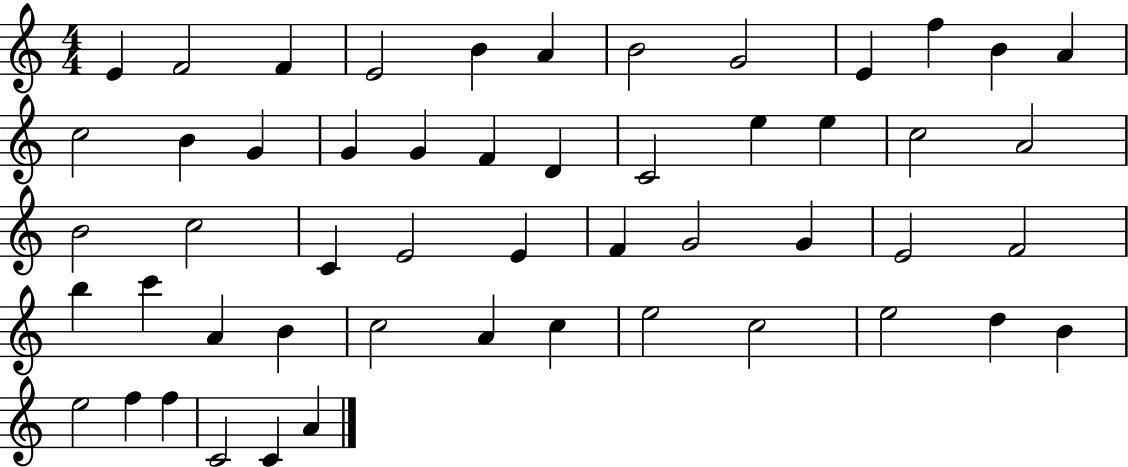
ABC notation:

X:1
T:
M:4/4
L:1/8
K:C
E2 F4 F2 | E4 B2 A2 | B4 G4 | E2 f2 B2 A2 |
c4 B2 G2 | G2 G2 F2 D2 | C4 e2 e2 | c4 A4 |
B4 c4 | C2 E4 E2 | F2 G4 G2 | E4 F4 |
b2 c'2 A2 B2 | c4 A2 c2 | e4 c4 | e4 d2 B2 |
e4 f2 f2 | C4 C2 A2 |]